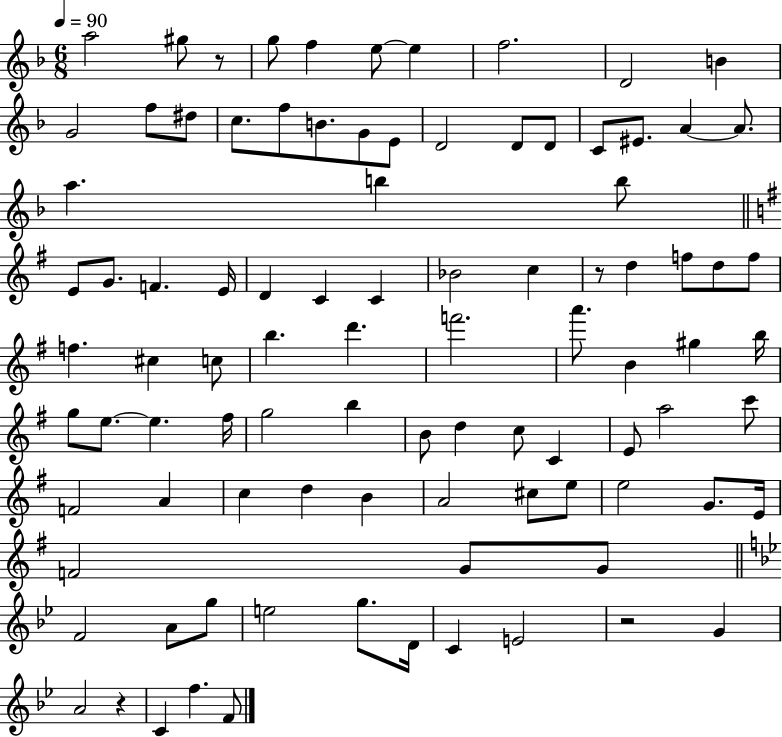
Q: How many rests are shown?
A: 4